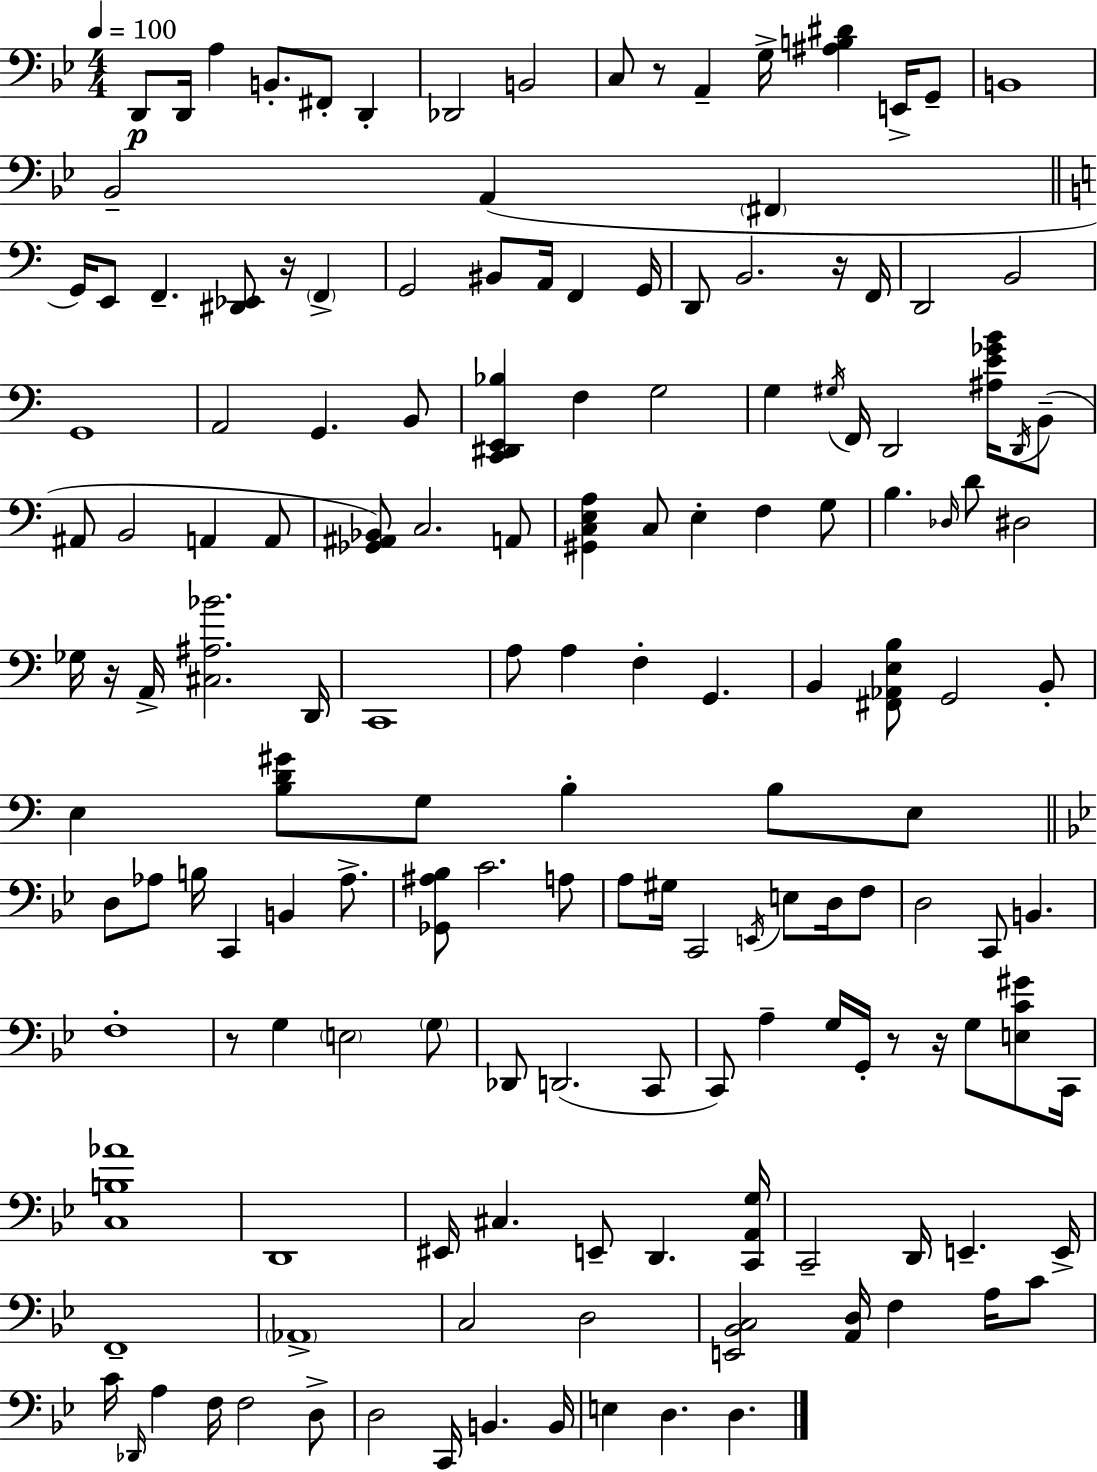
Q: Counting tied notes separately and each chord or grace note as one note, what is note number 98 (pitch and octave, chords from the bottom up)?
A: F3